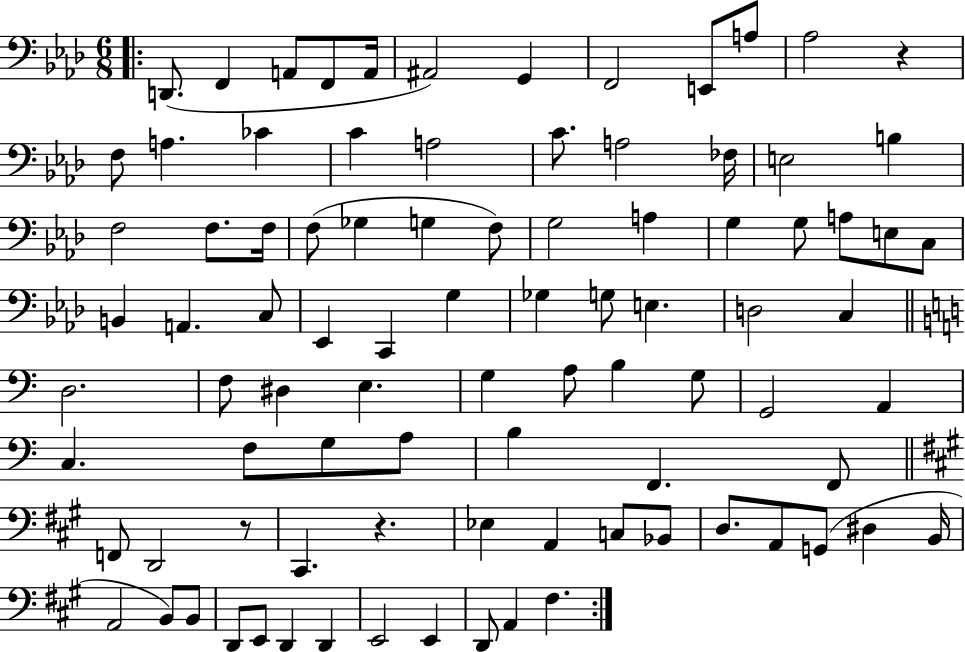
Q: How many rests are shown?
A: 3